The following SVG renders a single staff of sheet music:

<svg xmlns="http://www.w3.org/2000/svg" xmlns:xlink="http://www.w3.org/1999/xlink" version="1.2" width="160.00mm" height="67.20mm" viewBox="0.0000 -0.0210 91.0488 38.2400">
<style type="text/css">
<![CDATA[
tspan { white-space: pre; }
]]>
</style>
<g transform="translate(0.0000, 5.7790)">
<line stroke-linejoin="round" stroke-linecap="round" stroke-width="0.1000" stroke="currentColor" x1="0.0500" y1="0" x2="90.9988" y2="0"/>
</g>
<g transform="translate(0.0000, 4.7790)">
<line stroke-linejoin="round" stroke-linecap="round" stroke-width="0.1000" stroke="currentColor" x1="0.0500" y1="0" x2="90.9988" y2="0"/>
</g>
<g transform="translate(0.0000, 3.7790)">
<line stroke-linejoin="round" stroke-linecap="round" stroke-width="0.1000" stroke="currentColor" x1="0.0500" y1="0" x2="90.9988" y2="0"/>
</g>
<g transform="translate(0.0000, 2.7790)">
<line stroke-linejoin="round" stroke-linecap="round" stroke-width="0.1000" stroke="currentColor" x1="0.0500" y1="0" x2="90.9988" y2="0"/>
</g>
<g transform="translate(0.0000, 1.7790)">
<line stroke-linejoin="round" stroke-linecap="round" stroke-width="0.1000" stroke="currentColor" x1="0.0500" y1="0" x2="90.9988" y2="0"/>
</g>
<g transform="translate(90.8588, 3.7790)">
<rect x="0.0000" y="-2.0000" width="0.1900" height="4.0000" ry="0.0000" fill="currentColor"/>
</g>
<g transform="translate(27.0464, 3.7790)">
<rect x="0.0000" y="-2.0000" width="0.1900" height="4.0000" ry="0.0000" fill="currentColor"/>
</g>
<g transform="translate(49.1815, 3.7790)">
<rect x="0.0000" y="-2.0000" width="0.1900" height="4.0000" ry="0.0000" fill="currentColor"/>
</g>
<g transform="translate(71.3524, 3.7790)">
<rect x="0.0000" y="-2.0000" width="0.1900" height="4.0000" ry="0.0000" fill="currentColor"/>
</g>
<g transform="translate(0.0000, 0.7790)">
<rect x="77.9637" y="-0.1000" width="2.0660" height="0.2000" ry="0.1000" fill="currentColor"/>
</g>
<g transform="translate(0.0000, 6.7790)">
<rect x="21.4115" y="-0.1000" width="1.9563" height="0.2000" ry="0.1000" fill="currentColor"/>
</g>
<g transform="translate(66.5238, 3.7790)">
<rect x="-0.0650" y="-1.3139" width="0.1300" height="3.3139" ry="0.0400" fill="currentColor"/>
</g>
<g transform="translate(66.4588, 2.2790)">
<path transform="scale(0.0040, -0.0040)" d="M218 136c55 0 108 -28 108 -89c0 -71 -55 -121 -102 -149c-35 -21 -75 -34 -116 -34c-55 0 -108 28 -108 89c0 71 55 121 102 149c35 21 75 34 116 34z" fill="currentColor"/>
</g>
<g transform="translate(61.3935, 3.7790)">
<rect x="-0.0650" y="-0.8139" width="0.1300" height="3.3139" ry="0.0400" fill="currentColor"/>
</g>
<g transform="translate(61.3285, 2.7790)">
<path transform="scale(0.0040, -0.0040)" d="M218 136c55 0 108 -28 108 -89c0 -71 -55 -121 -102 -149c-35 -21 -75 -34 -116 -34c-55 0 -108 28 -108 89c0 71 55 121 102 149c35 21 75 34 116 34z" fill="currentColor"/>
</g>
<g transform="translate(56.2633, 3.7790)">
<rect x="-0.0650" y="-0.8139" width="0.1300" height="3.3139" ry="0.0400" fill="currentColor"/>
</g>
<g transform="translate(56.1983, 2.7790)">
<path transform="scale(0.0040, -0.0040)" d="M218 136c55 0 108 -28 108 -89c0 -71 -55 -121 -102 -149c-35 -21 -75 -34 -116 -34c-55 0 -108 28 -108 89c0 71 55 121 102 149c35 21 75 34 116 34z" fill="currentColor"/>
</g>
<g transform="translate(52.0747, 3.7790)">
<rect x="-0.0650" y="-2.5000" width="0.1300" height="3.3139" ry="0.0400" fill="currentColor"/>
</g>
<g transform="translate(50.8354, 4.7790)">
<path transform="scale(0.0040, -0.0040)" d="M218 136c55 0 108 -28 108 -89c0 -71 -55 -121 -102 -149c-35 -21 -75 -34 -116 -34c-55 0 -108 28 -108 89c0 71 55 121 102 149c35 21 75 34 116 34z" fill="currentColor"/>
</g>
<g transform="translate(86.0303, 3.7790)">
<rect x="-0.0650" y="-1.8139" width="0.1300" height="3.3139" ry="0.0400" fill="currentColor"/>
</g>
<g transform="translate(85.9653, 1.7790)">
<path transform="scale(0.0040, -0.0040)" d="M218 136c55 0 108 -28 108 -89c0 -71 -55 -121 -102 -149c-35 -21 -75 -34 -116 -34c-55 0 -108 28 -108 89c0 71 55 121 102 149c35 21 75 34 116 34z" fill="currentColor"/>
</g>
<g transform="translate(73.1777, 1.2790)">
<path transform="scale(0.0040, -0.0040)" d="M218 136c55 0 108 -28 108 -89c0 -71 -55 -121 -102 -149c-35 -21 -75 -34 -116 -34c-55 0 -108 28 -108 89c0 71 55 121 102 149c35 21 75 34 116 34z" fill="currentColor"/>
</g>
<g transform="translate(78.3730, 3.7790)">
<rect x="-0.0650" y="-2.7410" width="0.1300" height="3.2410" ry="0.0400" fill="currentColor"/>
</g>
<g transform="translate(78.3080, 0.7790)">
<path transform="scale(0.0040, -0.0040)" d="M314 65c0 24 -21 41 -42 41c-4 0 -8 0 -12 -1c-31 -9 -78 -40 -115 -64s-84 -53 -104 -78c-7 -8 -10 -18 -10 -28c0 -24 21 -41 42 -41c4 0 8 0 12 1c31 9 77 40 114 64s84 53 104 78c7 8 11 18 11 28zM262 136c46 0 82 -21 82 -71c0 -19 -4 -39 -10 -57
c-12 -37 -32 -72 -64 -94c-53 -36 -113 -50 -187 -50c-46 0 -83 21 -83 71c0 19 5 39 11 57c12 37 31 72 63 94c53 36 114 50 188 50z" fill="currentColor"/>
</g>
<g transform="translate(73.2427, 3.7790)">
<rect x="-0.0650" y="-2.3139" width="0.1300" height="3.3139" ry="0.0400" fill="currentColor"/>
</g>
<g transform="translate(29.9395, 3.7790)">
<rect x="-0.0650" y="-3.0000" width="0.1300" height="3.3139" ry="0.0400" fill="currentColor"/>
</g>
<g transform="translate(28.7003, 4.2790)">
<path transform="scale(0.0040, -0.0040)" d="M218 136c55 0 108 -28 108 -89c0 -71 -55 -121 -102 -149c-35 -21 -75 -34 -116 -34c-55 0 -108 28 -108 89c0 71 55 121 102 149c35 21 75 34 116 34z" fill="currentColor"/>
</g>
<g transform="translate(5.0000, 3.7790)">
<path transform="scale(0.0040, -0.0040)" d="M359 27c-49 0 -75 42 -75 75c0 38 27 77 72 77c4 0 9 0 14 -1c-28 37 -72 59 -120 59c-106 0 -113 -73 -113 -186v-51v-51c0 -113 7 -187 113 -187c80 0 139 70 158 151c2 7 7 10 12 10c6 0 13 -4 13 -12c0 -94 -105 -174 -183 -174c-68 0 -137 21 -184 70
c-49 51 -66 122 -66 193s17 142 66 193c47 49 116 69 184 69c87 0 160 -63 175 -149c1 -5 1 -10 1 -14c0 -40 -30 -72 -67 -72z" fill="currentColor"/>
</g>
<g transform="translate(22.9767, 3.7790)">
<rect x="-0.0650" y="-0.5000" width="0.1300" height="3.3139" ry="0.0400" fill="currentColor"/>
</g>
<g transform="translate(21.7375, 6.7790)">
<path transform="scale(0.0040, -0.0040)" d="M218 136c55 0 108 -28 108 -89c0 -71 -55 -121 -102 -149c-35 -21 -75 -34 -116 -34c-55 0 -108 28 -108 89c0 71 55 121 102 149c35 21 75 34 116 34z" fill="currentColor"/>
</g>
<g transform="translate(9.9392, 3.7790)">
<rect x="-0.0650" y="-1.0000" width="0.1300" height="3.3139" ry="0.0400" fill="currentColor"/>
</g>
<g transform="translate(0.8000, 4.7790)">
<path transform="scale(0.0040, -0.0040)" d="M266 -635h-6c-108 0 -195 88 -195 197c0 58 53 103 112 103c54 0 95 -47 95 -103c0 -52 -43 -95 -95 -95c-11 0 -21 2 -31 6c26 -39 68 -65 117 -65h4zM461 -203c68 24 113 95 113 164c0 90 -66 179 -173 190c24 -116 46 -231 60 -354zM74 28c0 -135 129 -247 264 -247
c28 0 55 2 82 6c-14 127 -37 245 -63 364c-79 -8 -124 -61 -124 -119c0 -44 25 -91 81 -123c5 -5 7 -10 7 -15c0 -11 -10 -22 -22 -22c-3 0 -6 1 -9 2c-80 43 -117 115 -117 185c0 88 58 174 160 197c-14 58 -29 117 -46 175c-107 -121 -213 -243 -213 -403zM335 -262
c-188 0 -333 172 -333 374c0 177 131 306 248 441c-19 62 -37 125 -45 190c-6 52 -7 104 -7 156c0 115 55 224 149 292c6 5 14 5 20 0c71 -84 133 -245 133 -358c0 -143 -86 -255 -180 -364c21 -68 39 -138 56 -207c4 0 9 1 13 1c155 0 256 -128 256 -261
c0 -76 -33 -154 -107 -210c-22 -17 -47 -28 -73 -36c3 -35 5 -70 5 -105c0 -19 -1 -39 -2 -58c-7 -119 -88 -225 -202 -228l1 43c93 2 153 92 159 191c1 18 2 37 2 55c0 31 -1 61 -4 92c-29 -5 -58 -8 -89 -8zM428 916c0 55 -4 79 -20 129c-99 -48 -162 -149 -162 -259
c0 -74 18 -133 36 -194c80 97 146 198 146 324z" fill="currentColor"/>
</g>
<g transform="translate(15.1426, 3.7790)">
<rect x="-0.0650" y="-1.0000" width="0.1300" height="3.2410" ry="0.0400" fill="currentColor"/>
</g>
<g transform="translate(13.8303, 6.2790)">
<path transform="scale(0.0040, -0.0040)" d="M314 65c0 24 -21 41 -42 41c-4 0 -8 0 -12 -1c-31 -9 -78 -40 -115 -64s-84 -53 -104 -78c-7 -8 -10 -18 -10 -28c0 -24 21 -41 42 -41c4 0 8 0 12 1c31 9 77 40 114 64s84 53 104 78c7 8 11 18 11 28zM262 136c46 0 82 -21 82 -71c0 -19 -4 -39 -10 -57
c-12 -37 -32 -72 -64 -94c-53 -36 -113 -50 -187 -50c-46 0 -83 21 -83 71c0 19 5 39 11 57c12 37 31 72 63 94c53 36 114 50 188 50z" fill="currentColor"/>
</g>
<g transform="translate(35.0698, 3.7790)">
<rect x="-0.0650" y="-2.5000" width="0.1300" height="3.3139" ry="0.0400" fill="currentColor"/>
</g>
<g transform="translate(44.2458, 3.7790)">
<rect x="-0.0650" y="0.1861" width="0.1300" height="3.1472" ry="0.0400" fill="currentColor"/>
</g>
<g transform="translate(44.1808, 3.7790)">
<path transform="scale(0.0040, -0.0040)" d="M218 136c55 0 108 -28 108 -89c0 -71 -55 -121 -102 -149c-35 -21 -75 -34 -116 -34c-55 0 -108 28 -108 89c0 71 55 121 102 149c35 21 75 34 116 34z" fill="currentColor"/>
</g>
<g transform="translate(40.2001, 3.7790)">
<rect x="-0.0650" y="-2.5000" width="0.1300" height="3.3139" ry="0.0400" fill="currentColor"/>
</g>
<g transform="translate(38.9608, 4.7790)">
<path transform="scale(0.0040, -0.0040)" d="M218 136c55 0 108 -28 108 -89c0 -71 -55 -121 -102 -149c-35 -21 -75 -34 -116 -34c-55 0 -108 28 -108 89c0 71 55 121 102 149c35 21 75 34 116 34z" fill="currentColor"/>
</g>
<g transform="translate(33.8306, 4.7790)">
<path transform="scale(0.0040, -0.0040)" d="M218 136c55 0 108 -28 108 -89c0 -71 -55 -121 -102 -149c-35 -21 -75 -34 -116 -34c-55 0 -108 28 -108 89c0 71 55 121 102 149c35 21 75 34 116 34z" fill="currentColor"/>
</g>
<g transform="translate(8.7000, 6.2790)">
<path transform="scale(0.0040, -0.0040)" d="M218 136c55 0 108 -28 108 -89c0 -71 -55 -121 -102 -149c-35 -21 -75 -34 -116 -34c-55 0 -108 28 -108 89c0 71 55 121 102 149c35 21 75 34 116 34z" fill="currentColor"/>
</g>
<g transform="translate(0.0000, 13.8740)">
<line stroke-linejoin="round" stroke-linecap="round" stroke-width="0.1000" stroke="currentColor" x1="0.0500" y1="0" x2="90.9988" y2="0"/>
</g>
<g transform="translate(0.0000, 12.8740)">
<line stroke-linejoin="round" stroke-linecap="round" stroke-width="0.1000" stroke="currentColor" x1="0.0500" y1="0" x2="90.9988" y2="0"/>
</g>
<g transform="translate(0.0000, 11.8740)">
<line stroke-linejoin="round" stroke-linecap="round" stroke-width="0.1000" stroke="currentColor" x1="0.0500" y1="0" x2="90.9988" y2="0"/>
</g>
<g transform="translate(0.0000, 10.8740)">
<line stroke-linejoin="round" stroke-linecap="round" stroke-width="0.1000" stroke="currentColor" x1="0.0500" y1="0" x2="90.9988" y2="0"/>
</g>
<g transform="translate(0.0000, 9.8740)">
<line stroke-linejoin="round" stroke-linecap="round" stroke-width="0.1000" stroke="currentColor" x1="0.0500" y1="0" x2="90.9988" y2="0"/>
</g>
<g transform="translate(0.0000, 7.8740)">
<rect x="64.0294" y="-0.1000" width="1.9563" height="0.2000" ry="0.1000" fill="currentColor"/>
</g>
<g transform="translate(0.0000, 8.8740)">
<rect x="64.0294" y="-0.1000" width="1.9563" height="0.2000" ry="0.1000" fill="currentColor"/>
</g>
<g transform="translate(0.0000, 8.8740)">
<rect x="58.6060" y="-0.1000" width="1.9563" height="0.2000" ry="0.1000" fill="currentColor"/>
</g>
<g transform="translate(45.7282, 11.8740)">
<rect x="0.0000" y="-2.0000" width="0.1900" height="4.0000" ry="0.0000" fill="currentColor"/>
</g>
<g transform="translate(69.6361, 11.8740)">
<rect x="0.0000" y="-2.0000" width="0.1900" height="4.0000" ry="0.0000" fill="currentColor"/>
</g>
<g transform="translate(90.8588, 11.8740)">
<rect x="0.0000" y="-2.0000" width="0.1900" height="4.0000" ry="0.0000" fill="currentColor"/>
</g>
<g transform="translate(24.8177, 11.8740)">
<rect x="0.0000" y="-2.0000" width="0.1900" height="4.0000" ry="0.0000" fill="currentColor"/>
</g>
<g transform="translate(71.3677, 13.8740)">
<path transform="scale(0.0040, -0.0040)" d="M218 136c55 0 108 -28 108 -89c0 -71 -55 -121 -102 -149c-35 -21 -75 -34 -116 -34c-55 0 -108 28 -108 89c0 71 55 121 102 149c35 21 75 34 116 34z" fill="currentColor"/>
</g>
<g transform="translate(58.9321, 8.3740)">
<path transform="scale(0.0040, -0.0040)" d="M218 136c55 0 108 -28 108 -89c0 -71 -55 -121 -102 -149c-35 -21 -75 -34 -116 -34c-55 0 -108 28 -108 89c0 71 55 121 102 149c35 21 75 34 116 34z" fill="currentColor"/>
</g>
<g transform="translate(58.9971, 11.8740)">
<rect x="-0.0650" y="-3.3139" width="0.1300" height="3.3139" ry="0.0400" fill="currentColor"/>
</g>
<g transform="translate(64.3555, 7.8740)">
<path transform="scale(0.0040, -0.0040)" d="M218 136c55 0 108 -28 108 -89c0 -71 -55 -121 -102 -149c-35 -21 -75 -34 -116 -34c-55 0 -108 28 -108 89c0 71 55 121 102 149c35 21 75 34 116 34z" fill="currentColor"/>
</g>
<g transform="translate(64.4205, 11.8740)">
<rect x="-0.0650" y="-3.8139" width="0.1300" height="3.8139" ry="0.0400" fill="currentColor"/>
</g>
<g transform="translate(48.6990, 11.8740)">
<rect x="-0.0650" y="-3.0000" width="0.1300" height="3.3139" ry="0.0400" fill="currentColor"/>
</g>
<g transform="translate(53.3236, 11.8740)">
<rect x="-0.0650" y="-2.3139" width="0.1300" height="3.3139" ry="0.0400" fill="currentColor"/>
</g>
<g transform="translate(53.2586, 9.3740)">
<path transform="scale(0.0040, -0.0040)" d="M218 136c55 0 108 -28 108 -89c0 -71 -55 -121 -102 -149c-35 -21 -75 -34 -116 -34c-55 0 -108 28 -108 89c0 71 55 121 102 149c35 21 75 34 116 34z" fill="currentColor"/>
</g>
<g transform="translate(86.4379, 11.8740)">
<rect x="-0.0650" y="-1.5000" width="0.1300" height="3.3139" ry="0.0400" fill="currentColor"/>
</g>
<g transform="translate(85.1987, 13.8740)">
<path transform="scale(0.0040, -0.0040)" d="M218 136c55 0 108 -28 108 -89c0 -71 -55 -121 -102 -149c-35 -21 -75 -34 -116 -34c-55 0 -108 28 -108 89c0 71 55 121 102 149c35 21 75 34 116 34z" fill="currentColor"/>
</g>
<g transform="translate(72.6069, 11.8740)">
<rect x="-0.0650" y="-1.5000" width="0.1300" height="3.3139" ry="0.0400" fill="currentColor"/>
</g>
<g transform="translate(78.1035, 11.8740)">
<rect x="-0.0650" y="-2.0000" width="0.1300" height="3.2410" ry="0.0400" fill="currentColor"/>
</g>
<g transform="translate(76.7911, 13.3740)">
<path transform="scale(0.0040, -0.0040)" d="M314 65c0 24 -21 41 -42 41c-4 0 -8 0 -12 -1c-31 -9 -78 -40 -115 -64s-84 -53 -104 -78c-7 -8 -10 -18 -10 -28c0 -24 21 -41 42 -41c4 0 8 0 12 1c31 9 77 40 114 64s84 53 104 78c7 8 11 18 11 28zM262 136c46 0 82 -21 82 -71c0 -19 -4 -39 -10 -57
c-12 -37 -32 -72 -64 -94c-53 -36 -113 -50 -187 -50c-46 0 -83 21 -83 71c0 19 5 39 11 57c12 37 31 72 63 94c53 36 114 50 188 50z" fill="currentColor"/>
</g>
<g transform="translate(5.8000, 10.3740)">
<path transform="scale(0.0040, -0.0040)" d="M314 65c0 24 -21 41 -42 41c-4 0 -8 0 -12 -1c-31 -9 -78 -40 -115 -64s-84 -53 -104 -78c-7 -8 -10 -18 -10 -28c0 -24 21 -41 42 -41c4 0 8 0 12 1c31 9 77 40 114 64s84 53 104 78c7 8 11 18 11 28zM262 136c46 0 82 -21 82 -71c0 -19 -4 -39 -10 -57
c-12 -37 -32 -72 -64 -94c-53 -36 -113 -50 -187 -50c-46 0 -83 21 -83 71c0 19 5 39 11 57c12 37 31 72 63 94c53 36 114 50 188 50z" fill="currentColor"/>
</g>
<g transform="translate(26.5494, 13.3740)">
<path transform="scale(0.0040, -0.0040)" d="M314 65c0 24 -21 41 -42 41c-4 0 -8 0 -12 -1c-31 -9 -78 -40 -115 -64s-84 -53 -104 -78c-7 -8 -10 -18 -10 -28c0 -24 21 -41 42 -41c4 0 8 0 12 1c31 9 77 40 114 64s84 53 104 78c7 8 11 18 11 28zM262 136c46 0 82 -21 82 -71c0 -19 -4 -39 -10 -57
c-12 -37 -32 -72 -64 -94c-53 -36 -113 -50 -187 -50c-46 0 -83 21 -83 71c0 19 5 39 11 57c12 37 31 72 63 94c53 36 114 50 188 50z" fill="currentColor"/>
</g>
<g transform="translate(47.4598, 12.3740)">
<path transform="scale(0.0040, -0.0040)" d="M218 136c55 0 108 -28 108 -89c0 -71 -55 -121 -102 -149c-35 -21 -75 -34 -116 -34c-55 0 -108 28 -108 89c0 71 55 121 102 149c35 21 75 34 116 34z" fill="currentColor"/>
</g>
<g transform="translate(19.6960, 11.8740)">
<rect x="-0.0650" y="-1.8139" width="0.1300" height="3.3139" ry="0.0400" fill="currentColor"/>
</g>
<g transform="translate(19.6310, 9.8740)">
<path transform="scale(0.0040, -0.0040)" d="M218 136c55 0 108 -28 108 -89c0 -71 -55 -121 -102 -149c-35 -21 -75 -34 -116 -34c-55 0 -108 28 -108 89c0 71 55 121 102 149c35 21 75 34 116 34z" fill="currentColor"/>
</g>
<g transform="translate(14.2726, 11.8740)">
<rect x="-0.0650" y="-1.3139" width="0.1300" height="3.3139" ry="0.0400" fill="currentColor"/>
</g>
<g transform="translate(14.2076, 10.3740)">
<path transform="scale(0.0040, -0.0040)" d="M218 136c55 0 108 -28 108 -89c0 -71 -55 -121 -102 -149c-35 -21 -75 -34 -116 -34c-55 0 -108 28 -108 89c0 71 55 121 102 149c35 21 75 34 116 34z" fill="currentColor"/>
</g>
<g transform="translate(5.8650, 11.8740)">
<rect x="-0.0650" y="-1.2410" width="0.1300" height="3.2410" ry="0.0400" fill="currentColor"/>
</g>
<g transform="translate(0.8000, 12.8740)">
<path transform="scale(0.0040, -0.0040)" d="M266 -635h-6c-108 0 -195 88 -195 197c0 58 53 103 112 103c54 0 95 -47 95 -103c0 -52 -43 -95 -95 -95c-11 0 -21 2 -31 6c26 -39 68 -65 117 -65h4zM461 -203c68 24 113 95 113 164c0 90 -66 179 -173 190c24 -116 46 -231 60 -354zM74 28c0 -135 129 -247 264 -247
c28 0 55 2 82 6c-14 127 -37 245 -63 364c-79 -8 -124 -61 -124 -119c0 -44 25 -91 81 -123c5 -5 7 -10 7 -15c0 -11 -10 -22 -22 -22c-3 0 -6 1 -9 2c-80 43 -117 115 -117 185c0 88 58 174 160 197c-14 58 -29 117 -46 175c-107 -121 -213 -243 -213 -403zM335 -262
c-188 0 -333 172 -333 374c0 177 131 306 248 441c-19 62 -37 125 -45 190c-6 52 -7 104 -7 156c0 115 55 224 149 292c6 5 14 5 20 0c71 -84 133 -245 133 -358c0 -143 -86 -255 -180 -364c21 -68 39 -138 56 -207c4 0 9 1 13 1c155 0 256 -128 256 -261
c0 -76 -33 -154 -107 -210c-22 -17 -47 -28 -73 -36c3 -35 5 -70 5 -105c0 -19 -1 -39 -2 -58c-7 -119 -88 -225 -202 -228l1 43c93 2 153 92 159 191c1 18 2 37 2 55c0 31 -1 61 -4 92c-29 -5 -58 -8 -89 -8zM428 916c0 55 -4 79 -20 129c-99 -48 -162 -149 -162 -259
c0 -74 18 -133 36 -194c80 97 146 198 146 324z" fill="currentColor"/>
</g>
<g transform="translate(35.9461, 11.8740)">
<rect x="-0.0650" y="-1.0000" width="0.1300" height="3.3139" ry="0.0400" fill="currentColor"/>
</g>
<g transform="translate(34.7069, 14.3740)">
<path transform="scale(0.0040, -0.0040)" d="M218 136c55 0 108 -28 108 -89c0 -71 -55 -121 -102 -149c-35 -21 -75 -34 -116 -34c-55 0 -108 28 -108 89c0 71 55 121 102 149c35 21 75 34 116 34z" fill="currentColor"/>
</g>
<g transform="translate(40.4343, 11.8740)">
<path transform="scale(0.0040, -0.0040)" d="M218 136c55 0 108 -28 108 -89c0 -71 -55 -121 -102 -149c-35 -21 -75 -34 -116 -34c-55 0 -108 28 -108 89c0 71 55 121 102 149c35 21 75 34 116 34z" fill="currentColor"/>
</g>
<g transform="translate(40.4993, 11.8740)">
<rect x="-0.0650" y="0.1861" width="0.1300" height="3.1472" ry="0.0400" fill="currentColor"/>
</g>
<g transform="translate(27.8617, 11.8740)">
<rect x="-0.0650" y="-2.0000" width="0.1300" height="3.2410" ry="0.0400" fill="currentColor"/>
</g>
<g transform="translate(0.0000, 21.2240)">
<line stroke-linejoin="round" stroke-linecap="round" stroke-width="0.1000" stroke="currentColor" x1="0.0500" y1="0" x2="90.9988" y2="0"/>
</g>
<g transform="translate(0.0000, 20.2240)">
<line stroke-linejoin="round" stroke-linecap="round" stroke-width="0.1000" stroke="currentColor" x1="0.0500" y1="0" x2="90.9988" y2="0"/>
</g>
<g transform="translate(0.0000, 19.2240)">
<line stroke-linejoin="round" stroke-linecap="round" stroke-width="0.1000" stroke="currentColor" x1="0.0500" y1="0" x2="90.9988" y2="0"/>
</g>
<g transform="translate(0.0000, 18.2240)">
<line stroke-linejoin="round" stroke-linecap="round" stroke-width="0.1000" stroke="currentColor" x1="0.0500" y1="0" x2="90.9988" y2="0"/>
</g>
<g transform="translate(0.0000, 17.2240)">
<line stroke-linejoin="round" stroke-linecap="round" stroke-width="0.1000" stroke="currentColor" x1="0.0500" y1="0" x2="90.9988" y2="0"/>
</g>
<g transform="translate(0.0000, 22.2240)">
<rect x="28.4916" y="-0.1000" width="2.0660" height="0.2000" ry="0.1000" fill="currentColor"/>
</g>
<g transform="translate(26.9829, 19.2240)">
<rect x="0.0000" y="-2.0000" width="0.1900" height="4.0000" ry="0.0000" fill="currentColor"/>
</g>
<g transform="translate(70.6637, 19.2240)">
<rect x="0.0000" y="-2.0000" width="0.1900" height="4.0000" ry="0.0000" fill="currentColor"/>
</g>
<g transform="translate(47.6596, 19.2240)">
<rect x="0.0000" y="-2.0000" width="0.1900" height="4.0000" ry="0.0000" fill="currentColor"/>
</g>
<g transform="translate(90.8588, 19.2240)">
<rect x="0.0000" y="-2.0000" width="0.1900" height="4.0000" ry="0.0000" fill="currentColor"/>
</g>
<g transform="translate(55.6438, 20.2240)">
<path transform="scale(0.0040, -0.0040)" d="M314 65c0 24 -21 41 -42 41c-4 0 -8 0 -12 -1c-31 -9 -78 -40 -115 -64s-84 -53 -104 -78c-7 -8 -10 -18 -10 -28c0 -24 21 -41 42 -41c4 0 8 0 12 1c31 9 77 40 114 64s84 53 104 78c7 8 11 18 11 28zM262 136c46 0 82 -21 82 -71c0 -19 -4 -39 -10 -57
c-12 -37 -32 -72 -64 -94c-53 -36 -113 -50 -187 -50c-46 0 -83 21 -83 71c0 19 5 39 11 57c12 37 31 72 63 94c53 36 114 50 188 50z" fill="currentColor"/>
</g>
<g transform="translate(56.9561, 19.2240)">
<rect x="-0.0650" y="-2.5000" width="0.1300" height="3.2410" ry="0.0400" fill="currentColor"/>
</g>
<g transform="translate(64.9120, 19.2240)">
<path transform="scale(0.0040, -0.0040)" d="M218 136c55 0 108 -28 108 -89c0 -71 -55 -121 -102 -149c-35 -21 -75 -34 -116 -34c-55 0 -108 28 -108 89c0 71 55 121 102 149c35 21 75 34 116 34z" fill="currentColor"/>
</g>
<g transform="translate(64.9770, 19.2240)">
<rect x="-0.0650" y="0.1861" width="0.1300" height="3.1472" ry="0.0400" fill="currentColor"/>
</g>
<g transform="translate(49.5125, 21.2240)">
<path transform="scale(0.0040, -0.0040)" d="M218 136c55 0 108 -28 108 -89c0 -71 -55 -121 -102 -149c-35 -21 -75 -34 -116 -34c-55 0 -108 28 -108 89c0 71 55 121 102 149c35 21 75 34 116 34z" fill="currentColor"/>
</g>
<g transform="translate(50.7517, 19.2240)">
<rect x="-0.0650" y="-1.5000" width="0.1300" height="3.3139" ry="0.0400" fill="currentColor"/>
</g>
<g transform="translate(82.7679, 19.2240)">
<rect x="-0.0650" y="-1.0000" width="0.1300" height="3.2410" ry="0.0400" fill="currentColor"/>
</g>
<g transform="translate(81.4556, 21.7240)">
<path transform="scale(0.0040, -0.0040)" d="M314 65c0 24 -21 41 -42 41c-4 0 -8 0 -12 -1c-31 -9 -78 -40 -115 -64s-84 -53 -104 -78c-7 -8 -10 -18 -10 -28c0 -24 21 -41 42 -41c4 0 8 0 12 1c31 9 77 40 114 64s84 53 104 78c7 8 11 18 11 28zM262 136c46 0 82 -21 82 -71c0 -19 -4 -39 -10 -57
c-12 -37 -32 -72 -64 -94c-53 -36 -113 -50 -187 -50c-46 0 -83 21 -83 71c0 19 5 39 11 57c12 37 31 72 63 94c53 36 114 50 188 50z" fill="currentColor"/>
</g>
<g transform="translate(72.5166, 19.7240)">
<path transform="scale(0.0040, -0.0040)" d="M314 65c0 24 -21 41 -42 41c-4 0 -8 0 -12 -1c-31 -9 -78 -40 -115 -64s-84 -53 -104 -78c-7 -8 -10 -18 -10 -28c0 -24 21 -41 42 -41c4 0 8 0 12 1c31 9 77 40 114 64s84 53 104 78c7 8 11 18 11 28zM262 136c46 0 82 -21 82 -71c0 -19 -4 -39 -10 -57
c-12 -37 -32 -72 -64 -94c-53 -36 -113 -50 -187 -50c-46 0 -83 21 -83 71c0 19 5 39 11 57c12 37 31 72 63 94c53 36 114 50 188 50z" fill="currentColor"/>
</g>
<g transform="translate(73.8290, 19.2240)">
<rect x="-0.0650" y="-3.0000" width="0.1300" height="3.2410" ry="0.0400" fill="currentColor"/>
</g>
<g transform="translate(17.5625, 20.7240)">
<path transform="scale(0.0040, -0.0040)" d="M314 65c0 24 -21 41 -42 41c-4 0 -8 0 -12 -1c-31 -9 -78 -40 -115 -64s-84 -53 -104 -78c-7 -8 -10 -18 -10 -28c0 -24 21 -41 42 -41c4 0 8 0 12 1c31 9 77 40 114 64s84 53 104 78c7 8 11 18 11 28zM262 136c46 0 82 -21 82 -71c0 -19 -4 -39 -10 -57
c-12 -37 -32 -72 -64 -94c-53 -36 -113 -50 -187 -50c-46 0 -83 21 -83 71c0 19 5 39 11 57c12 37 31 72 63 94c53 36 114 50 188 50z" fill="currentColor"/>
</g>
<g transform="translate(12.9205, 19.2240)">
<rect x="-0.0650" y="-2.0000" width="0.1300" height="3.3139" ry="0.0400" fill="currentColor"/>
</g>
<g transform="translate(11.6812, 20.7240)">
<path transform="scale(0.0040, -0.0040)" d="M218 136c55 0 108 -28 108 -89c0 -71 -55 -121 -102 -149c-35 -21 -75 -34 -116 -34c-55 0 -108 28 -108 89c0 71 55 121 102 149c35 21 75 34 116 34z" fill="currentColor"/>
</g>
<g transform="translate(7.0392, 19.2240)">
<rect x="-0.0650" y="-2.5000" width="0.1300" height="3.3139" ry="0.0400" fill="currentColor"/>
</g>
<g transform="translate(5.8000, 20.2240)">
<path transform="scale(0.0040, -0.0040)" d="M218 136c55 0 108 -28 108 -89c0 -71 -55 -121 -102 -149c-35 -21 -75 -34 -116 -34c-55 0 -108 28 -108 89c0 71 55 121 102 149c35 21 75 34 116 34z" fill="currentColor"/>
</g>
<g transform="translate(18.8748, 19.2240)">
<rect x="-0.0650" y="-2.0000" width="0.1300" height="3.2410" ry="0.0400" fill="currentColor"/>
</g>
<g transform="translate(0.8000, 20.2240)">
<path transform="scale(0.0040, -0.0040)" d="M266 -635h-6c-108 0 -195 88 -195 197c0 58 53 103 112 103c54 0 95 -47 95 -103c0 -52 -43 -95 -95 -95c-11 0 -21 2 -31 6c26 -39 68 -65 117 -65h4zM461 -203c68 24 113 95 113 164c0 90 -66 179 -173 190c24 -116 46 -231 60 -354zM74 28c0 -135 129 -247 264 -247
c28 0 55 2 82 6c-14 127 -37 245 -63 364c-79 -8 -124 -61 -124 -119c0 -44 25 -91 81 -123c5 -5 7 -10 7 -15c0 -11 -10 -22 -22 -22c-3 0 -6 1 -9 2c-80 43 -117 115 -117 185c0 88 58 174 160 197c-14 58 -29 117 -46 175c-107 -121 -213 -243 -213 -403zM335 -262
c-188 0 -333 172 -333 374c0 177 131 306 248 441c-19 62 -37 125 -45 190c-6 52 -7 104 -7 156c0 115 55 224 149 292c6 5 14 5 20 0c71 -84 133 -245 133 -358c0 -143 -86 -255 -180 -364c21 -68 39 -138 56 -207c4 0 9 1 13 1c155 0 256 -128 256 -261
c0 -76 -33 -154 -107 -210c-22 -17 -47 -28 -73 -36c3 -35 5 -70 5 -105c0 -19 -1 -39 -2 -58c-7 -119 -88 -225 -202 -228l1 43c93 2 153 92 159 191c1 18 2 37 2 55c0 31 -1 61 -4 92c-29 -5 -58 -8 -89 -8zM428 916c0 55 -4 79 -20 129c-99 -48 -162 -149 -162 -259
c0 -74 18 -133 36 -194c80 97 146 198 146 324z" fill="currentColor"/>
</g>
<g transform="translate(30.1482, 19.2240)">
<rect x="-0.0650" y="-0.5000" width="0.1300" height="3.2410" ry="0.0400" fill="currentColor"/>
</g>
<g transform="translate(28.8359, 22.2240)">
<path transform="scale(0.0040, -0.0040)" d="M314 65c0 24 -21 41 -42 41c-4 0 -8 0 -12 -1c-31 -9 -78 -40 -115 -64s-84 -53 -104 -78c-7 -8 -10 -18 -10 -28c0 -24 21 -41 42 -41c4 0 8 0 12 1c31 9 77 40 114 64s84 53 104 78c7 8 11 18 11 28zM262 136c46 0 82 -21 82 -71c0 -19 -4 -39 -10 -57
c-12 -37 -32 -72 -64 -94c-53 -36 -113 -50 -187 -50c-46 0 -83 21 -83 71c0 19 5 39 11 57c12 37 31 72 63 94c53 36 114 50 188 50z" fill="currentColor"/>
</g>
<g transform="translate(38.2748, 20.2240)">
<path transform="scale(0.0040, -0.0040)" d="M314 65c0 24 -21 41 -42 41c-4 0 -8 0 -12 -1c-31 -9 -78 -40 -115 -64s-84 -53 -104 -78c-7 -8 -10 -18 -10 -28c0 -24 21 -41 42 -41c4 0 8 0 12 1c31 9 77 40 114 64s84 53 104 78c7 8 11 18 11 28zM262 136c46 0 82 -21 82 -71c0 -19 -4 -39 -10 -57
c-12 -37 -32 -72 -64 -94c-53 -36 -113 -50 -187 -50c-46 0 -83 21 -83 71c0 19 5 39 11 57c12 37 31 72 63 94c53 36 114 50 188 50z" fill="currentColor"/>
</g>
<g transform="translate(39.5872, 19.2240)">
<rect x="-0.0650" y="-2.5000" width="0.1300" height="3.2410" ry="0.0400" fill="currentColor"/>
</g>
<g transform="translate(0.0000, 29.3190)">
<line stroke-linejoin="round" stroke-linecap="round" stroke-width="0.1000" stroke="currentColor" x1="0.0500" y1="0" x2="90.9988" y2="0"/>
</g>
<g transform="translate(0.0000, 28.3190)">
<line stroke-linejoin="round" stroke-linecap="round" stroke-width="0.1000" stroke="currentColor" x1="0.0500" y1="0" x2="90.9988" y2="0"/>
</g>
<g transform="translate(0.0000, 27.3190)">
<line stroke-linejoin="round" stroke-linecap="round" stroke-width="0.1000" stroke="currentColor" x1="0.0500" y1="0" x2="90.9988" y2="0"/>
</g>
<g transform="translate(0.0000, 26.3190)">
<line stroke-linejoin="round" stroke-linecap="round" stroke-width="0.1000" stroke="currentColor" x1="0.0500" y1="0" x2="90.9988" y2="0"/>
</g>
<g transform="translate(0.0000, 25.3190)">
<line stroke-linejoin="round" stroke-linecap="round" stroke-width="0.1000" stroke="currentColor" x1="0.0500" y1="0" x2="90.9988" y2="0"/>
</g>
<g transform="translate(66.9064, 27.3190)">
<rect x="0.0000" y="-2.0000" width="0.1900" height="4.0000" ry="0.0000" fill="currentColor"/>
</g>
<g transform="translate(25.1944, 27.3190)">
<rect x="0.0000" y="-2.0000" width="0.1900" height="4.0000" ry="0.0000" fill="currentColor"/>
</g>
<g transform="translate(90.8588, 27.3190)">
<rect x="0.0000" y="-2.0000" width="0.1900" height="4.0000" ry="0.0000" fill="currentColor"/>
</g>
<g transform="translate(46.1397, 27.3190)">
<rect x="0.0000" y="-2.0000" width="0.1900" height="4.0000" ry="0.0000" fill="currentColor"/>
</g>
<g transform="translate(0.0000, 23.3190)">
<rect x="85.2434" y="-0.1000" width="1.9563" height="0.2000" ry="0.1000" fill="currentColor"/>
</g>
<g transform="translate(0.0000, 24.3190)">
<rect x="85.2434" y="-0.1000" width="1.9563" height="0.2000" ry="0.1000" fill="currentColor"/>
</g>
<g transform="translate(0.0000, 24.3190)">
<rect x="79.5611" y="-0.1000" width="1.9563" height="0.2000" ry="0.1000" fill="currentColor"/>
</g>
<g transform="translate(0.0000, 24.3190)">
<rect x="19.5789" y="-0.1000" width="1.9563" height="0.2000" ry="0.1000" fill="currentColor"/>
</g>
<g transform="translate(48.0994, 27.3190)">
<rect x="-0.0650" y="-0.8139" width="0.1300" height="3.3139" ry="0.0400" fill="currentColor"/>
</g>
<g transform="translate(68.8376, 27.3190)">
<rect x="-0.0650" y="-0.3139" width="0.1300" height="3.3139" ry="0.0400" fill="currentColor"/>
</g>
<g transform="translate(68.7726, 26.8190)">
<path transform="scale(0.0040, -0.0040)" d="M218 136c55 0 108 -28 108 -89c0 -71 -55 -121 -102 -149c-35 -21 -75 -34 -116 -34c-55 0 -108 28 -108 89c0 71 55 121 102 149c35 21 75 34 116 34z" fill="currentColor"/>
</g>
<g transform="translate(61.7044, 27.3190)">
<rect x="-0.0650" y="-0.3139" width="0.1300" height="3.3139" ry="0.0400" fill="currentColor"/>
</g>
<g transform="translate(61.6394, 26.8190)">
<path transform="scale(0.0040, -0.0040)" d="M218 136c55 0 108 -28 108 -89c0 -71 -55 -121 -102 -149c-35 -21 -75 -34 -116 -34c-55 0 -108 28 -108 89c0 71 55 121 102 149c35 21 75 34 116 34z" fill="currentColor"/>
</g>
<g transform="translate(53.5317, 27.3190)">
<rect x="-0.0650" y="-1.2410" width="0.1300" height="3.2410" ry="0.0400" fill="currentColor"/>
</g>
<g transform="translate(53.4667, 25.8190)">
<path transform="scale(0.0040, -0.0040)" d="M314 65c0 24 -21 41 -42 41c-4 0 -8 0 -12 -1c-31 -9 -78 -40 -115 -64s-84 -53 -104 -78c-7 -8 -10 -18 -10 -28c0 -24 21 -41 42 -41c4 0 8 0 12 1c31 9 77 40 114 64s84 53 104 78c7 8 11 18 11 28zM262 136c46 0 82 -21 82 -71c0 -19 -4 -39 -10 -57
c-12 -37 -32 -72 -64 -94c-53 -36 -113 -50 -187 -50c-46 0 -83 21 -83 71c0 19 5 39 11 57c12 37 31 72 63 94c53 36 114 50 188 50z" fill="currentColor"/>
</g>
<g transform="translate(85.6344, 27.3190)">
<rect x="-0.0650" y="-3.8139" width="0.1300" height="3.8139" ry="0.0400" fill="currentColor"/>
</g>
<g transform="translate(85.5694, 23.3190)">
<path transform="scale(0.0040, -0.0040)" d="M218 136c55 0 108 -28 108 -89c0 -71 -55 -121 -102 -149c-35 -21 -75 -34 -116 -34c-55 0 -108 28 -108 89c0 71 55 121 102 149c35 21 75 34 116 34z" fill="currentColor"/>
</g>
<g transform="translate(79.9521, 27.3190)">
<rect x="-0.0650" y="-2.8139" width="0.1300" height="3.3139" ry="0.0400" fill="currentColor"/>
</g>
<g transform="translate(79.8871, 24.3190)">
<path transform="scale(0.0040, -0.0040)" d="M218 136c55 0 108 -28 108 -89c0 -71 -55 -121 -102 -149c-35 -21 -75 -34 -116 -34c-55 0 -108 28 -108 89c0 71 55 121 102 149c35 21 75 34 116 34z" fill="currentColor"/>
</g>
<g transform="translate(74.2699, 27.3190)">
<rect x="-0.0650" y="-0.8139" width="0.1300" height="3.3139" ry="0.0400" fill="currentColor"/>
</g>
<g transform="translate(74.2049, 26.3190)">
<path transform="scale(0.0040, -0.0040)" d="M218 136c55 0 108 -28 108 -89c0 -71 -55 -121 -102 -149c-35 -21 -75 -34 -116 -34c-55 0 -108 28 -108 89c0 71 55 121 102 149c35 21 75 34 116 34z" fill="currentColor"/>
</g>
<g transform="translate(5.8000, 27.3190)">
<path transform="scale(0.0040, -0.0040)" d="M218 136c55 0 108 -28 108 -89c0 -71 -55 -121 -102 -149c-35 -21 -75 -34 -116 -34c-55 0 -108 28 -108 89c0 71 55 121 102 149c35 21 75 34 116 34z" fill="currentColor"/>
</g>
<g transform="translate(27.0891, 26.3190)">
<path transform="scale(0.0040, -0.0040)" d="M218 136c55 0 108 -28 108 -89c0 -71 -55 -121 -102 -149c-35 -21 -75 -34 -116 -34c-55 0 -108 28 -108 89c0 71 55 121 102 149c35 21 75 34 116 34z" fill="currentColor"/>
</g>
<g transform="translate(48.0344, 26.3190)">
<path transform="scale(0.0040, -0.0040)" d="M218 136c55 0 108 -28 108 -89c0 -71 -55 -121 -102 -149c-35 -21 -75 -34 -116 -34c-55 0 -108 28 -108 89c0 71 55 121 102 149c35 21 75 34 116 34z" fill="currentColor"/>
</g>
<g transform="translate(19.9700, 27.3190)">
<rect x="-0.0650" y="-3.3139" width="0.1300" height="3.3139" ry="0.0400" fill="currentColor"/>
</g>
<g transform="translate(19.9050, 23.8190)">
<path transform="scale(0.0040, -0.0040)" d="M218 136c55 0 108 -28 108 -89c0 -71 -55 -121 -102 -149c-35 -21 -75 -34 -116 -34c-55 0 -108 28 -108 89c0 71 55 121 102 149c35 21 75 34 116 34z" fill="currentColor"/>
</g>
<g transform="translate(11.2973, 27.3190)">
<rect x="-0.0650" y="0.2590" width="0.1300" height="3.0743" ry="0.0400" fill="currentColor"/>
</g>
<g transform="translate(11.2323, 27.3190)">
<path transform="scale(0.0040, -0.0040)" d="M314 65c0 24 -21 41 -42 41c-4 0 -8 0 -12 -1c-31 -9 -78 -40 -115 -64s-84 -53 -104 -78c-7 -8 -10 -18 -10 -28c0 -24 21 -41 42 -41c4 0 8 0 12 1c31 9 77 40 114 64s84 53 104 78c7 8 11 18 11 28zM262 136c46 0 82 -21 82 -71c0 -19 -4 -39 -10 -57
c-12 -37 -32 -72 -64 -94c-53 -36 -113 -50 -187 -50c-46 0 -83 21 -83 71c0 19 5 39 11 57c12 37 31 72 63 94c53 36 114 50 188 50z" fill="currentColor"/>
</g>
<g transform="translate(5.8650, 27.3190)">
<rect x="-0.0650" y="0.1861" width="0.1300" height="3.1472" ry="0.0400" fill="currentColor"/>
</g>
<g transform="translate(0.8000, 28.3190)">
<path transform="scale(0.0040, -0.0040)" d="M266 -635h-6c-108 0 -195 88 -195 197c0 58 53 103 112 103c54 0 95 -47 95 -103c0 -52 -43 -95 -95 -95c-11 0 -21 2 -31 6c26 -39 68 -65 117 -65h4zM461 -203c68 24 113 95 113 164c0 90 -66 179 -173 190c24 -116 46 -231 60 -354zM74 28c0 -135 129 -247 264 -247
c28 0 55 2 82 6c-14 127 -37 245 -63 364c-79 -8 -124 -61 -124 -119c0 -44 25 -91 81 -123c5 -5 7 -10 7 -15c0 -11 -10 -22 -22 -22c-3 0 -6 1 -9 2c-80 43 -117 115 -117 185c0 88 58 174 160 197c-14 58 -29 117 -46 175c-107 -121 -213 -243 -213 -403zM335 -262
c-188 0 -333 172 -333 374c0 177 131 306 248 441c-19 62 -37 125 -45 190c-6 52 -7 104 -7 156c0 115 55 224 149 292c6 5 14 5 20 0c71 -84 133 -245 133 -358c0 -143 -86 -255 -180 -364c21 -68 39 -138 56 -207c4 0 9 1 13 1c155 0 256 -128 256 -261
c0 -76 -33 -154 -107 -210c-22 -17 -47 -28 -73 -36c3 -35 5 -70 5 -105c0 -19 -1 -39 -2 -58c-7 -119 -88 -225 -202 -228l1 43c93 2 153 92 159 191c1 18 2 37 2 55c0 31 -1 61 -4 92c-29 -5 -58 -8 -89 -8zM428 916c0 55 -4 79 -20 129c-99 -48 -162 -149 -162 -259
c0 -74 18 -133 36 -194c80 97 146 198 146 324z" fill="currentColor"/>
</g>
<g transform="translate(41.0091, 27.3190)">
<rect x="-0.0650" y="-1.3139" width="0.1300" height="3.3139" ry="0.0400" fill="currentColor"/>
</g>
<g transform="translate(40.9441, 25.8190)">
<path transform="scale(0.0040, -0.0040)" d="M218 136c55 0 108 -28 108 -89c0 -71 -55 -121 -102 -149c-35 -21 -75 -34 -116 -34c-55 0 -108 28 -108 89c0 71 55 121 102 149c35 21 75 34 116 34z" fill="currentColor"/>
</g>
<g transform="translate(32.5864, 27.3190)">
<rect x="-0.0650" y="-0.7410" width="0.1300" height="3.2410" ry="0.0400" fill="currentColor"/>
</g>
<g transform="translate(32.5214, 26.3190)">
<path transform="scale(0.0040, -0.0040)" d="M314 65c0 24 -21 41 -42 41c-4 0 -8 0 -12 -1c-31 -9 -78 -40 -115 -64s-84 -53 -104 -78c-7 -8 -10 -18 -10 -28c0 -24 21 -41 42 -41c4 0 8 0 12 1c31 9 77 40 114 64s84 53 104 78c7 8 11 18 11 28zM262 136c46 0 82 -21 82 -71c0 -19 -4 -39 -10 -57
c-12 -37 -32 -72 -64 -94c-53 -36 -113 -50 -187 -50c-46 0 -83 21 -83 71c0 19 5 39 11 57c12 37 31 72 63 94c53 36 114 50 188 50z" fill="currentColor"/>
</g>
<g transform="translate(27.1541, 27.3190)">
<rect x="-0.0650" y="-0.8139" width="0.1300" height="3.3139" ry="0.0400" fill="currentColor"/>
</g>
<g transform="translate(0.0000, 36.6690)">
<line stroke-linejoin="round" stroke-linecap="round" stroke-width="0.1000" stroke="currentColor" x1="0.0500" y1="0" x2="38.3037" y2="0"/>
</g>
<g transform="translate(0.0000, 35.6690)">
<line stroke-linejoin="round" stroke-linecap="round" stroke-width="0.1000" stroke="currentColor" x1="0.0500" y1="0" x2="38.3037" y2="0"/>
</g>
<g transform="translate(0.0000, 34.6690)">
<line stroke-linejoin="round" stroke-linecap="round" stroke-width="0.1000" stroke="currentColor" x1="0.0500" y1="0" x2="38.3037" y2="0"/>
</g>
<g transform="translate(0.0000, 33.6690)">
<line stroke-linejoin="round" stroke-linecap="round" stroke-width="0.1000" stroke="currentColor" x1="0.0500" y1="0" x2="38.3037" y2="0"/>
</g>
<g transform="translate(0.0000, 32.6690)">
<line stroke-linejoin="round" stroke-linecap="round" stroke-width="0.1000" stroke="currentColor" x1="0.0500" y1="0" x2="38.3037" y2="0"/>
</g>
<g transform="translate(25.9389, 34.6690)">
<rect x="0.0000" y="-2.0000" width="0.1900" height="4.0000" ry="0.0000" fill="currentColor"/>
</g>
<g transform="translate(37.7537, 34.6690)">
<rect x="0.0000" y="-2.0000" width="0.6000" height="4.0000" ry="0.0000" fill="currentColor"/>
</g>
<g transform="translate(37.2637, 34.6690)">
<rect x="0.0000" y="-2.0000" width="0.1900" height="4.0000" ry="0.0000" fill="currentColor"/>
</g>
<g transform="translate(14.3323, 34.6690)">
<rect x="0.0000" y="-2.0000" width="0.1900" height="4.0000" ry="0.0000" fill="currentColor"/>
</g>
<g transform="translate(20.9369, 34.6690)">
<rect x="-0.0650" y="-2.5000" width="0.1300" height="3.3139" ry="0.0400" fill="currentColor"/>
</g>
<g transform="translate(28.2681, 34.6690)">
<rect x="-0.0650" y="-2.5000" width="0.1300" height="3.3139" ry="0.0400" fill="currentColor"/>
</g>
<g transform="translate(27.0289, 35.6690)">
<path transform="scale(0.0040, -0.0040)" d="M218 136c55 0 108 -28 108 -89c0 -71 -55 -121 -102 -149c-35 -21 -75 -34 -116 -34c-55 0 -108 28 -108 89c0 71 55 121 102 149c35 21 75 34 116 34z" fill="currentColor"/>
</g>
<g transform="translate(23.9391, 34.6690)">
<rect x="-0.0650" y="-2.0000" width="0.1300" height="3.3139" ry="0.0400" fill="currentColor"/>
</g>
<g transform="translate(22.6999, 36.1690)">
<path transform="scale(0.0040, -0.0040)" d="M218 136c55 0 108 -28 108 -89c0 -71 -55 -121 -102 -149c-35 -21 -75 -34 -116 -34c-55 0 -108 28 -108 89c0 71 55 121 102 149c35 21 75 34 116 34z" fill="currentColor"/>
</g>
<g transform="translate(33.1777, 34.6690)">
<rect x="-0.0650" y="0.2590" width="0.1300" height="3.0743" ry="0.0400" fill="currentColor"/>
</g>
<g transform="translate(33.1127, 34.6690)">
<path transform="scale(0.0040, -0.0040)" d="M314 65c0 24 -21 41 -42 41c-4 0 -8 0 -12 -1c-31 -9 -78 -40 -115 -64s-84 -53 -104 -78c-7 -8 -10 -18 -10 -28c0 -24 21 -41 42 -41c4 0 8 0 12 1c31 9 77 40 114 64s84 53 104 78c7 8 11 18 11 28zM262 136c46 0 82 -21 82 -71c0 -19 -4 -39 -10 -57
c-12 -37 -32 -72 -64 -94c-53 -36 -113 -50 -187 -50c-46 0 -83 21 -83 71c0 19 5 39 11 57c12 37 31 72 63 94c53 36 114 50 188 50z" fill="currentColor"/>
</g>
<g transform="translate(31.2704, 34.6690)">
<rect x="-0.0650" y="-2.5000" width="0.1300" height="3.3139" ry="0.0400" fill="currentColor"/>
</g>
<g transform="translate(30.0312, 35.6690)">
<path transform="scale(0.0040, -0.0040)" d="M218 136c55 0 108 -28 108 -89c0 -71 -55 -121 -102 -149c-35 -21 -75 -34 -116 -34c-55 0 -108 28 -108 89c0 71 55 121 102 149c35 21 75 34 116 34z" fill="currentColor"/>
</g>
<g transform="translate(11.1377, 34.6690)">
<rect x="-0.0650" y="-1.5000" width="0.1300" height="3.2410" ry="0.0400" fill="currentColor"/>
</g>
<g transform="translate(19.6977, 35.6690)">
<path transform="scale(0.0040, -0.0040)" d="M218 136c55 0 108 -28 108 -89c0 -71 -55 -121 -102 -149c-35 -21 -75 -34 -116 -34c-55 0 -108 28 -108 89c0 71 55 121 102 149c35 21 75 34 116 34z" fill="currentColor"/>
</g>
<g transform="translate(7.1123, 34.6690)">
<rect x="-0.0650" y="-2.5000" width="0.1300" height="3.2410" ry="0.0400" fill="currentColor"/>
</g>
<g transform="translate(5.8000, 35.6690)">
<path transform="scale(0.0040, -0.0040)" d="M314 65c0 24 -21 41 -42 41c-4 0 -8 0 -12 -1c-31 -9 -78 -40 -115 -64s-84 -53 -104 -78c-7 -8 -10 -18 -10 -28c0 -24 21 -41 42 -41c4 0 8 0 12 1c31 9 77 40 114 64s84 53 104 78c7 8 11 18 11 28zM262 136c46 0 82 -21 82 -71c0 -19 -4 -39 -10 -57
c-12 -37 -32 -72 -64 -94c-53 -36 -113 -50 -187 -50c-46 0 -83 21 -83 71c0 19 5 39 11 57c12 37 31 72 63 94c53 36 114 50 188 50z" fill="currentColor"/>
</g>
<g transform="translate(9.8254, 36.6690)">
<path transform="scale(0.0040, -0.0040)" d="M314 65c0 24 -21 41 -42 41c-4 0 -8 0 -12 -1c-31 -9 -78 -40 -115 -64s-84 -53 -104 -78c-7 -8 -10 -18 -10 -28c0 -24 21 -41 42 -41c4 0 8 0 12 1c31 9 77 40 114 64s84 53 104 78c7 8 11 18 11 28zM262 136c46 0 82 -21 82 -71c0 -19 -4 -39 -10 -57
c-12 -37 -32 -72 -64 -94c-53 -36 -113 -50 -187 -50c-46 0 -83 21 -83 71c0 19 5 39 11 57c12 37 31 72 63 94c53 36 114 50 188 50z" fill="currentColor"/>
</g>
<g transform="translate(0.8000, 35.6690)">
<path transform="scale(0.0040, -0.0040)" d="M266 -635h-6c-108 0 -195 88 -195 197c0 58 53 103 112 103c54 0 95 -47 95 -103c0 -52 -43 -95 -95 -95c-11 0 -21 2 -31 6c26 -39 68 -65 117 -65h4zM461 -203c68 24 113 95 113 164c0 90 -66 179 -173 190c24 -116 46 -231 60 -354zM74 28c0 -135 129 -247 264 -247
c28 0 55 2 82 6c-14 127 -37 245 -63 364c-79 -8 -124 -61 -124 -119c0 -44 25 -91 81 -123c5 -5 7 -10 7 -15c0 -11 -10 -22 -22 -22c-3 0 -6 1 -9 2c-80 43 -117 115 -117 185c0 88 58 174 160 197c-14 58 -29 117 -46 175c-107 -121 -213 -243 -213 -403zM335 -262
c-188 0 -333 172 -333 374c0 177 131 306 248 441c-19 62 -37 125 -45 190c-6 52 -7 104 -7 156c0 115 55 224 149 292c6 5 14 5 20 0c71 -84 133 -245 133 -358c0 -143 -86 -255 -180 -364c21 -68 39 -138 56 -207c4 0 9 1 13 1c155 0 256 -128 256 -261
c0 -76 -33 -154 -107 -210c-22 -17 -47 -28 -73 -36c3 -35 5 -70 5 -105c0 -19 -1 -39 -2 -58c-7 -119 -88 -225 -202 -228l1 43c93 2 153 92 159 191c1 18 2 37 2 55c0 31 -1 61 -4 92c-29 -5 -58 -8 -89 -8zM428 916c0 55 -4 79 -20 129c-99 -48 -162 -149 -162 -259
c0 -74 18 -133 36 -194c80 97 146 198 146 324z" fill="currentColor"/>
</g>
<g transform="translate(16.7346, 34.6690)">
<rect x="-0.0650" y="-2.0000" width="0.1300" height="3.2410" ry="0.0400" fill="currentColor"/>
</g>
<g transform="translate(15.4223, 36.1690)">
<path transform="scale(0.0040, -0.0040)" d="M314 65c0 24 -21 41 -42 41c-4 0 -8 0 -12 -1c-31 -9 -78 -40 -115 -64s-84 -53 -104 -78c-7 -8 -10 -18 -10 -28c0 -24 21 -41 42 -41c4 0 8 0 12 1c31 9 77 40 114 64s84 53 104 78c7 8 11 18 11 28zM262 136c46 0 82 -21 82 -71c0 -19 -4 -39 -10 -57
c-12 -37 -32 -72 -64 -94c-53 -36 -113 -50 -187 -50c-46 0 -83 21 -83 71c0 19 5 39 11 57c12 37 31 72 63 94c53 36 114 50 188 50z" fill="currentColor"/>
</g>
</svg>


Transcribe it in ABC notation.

X:1
T:
M:C
L:1/8
K:C
D2 D4 C2 | A2 G2 G2 B2 | G2 d2 d2 e2 | g2 a4 f2 |
e4 e2 f2 | F4 D2 B2 | A2 g2 b2 c'2 | E2 F4 E2 |
G2 F2 F4 | C4 G4 | E2 G4 B2 | A4 D4 |
B2 B4 b2 | d2 d4 e2 | d2 e4 c2 | c2 d2 a2 c'2 |
G4 E4 | F4 G2 F2 | G2 G2 B4 |]